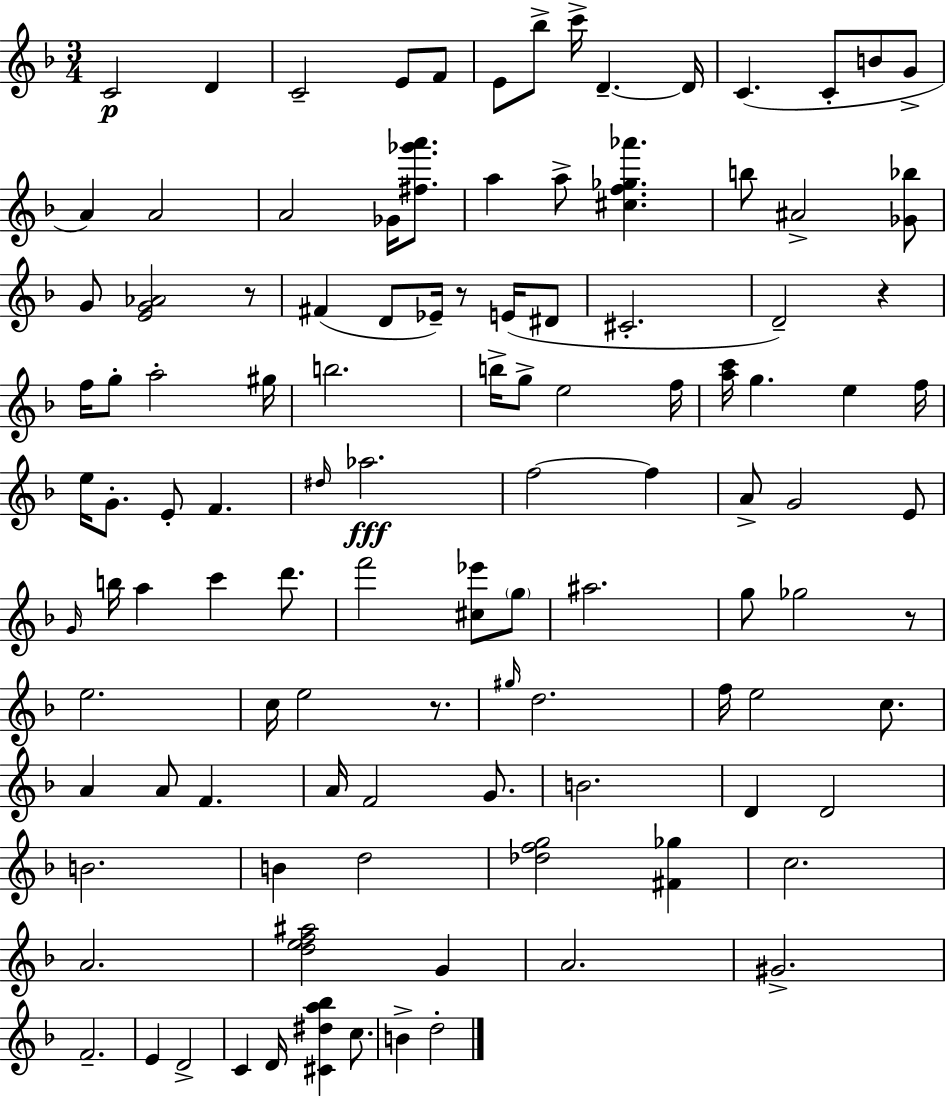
{
  \clef treble
  \numericTimeSignature
  \time 3/4
  \key d \minor
  c'2\p d'4 | c'2-- e'8 f'8 | e'8 bes''8-> c'''16-> d'4.--~ d'16 | c'4.( c'8-. b'8 g'8-> | \break a'4) a'2 | a'2 ges'16 <fis'' ges''' a'''>8. | a''4 a''8-> <cis'' f'' ges'' aes'''>4. | b''8 ais'2-> <ges' bes''>8 | \break g'8 <e' g' aes'>2 r8 | fis'4( d'8 ees'16--) r8 e'16( dis'8 | cis'2.-. | d'2--) r4 | \break f''16 g''8-. a''2-. gis''16 | b''2. | b''16-> g''8-> e''2 f''16 | <a'' c'''>16 g''4. e''4 f''16 | \break e''16 g'8.-. e'8-. f'4. | \grace { dis''16 } aes''2.\fff | f''2~ f''4 | a'8-> g'2 e'8 | \break \grace { g'16 } b''16 a''4 c'''4 d'''8. | f'''2 <cis'' ees'''>8 \parenthesize g''8 | ais''2. | g''8 ges''2 r8 | \break e''2. | c''16 e''2 r8. | \grace { gis''16 } d''2. | f''16 e''2 c''8. | \break a'4 a'8 f'4. | a'16 f'2 g'8. | b'2. | d'4 d'2 | \break b'2. | b'4 d''2 | <des'' f'' g''>2 <fis' ges''>4 | c''2. | \break a'2. | <d'' e'' f'' ais''>2 g'4 | a'2. | gis'2.-> | \break f'2.-- | e'4 d'2-> | c'4 d'16 <cis' dis'' a'' bes''>4 c''8. | b'4-> d''2-. | \break \bar "|."
}